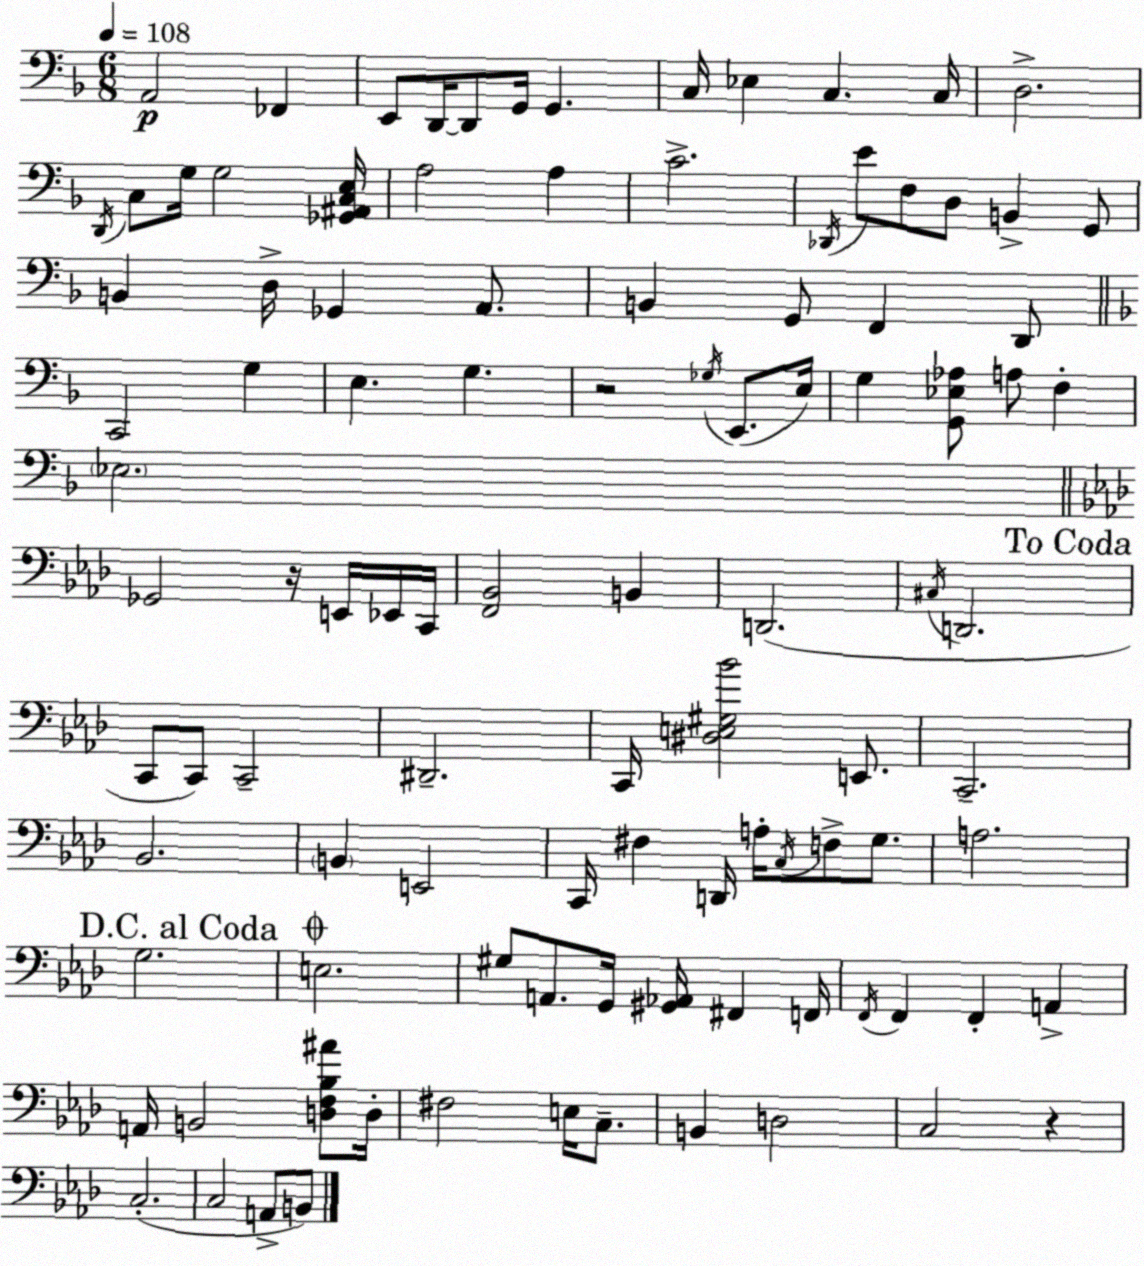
X:1
T:
M:6/8
L:1/8
Q:1/4=108
K:Dm clef=bass
!p!A,,4 _F,,2 | E,, D,,/2- D,, G,,/2 G,,3 | C,/2 _E,2 C,3 C,/2 | !accent!D,6 |
{/D,,/2} C, G,/2 G,4 [_G,,^A,,C,E,]/2 | A,4 A,2 | !accent!C6 | {/_D,,/2} E F, =D, !accent!=B,,2 G,, |
=B,,2 !accent!D,/2 _G,,2 A,,3/2 | =B,,2 G,, F,,2 D,, ||
K:Dm clef=bass
C,,4 G,2 | E,3 G,3 | z4 {/_G,/2} (E,,3/2 E,/2) | G,2 [G,,_E,_A,] =A, .F,2 |
_E,6 ||
K:Fm clef=bass
_G,,4 z/2 =E,,/2 _E,,/2 C,,/2 | [F,,B,,]4 =B,,2 | (=D,,6 | {/^C,/2} =D,,6 "^To Coda"|
C,, C,,) !tenuto!C,,4 | !tenuto!^D,,6 | C,,/2 [^D,=E,^G,B]4 =E,,3/2 | !tenuto!C,,6 |
B,,6 | =B,,2 =E,,4 | C,,/2 ^F,2 =D,,/2 .=A,/2 {/C,/2} !accent!=F, G,3/2 | =A,6 |
G,6 "^D.C. al Coda"| !coda!=E,6 | ^G, =A,,3/2 =G,,/2 [^G,,_A,,]/2 ^F,,2 =F,,/2 | {/F,,/2} F,,2 .F,,2 !accent!=A,,2 |
=A,,/2 =B,,4 [=D,F,_B,^A] .=D,/2 | ^F,4 =E,/2 !tenuto!C,3/2 | =B,,2 =D,4 | C,4 z2 |
(.C,6 | C,4 !accent!=A,, =B,,) |]